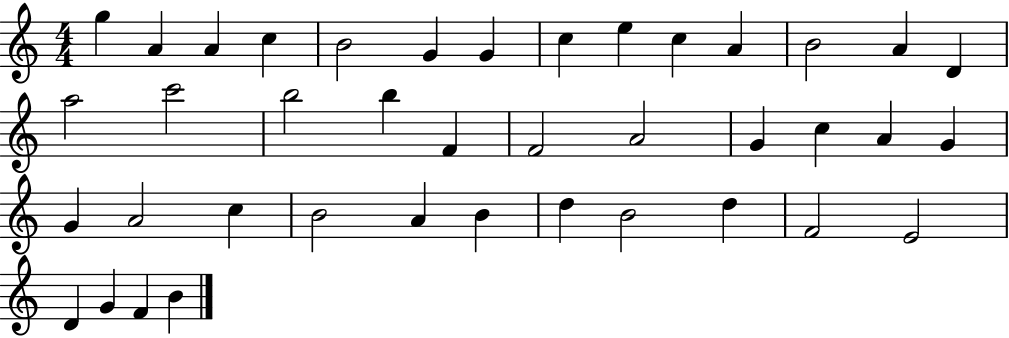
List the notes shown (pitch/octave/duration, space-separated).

G5/q A4/q A4/q C5/q B4/h G4/q G4/q C5/q E5/q C5/q A4/q B4/h A4/q D4/q A5/h C6/h B5/h B5/q F4/q F4/h A4/h G4/q C5/q A4/q G4/q G4/q A4/h C5/q B4/h A4/q B4/q D5/q B4/h D5/q F4/h E4/h D4/q G4/q F4/q B4/q